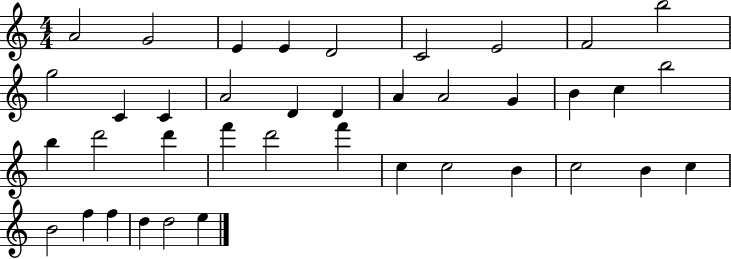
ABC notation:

X:1
T:
M:4/4
L:1/8
K:C
A4 G4 | E2 E2 D4 | C4 E4 | F4 b4 |
g4 C2 C2 | A4 D2 D2 | A2 A4 G2 | B2 c2 b4 |
b2 d'4 d'2 | f'2 d'4 f'2 | c2 c4 B2 | c4 B2 c2 |
B4 f2 f2 | d2 d4 e2 |]